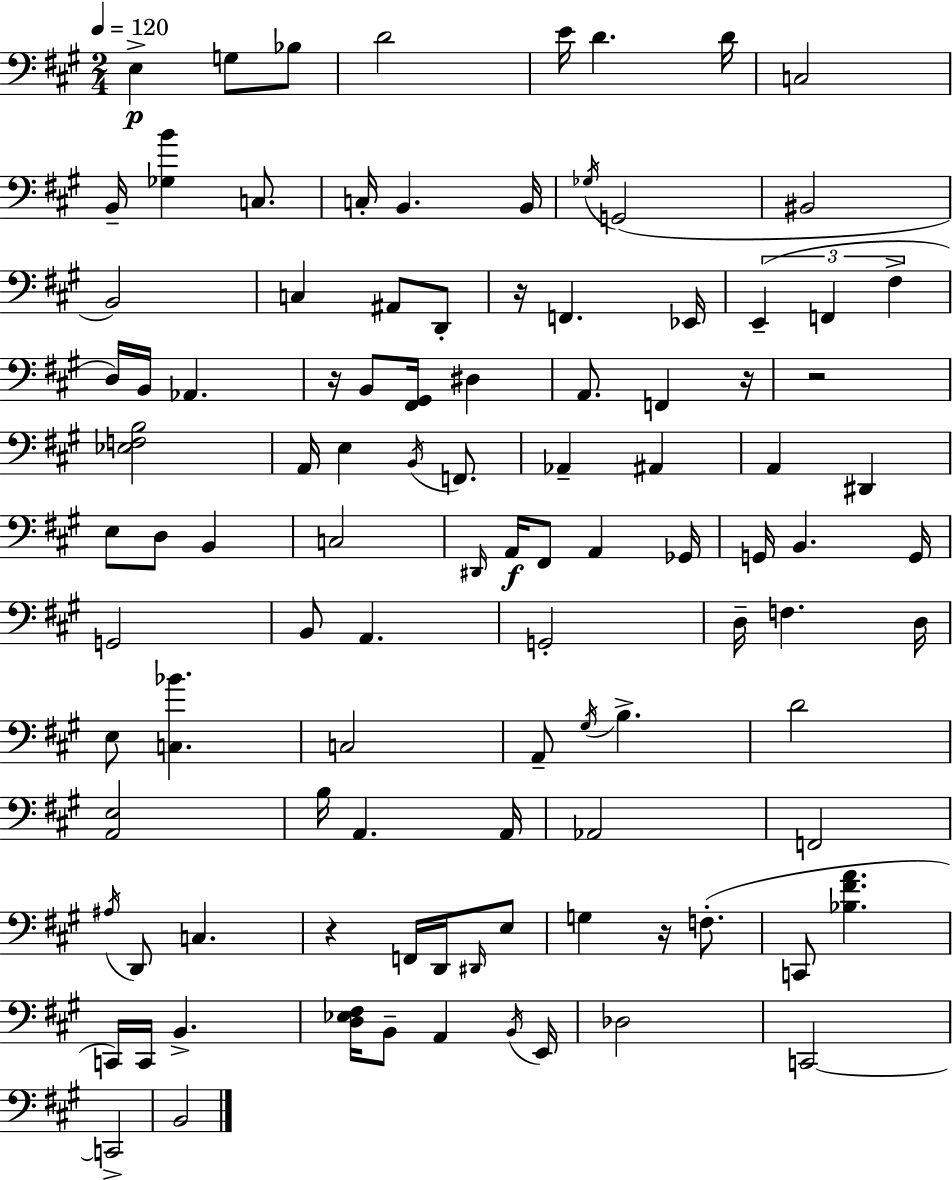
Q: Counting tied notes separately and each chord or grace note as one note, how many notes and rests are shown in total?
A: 104